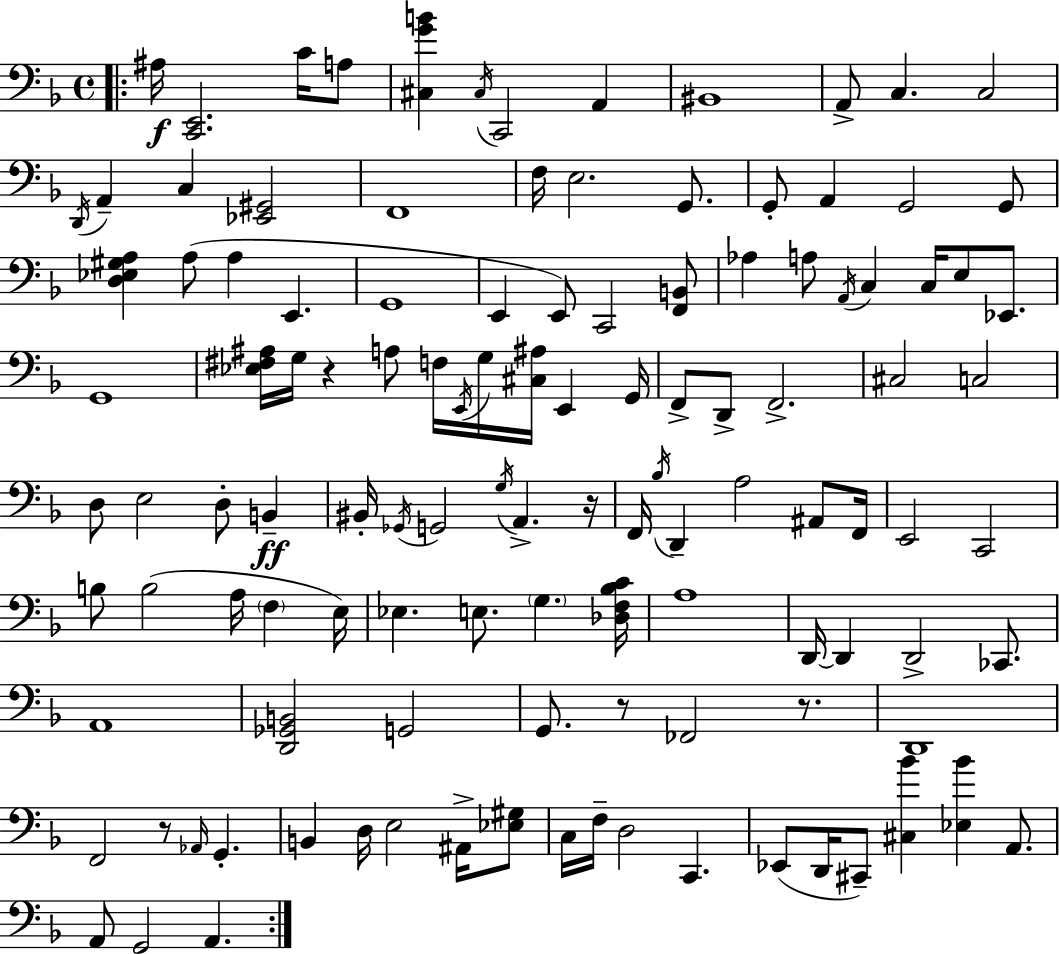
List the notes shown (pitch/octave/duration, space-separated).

A#3/s [C2,E2]/h. C4/s A3/e [C#3,G4,B4]/q {C#3/s} C2/h A2/q B#2/w A2/e C3/q. C3/h {D2/s} A2/q C3/q [Eb2,G#2]/h F2/w F3/s E3/h. G2/e. G2/e A2/q G2/h G2/e [D3,Eb3,G#3,A3]/q A3/e A3/q E2/q. G2/w E2/q E2/e C2/h [F2,B2]/e Ab3/q A3/e {A2/s} C3/q C3/s E3/e Eb2/e. G2/w [Eb3,F#3,A#3]/s G3/s R/q A3/e F3/s {E2/s} G3/s [C#3,A#3]/s E2/q G2/s F2/e D2/e F2/h. C#3/h C3/h D3/e E3/h D3/e B2/q B#2/s {Gb2/s} G2/h {G3/s} A2/q. R/s F2/s {Bb3/s} D2/q A3/h A#2/e F2/s E2/h C2/h B3/e B3/h A3/s F3/q E3/s Eb3/q. E3/e. G3/q. [Db3,F3,Bb3,C4]/s A3/w D2/s D2/q D2/h Cb2/e. A2/w [D2,Gb2,B2]/h G2/h G2/e. R/e Fb2/h R/e. D2/w F2/h R/e {Ab2/s} G2/q. B2/q D3/s E3/h A#2/s [Eb3,G#3]/e C3/s F3/s D3/h C2/q. Eb2/e D2/s C#2/e [C#3,Bb4]/q [Eb3,Bb4]/q A2/e. A2/e G2/h A2/q.